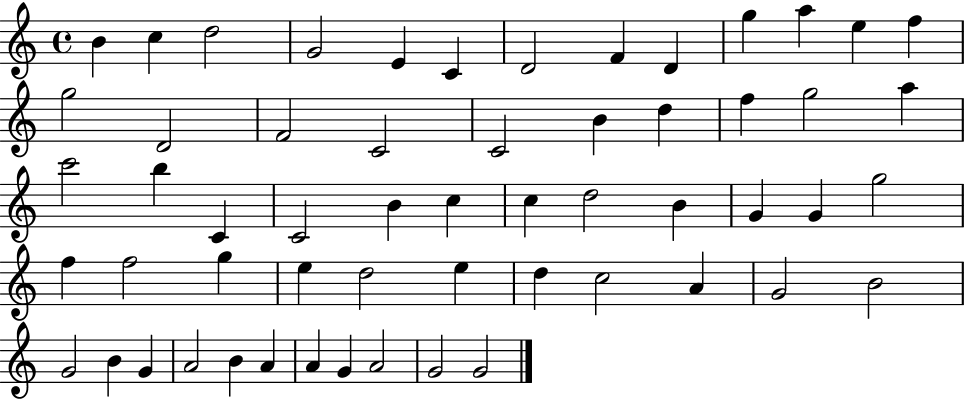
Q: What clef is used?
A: treble